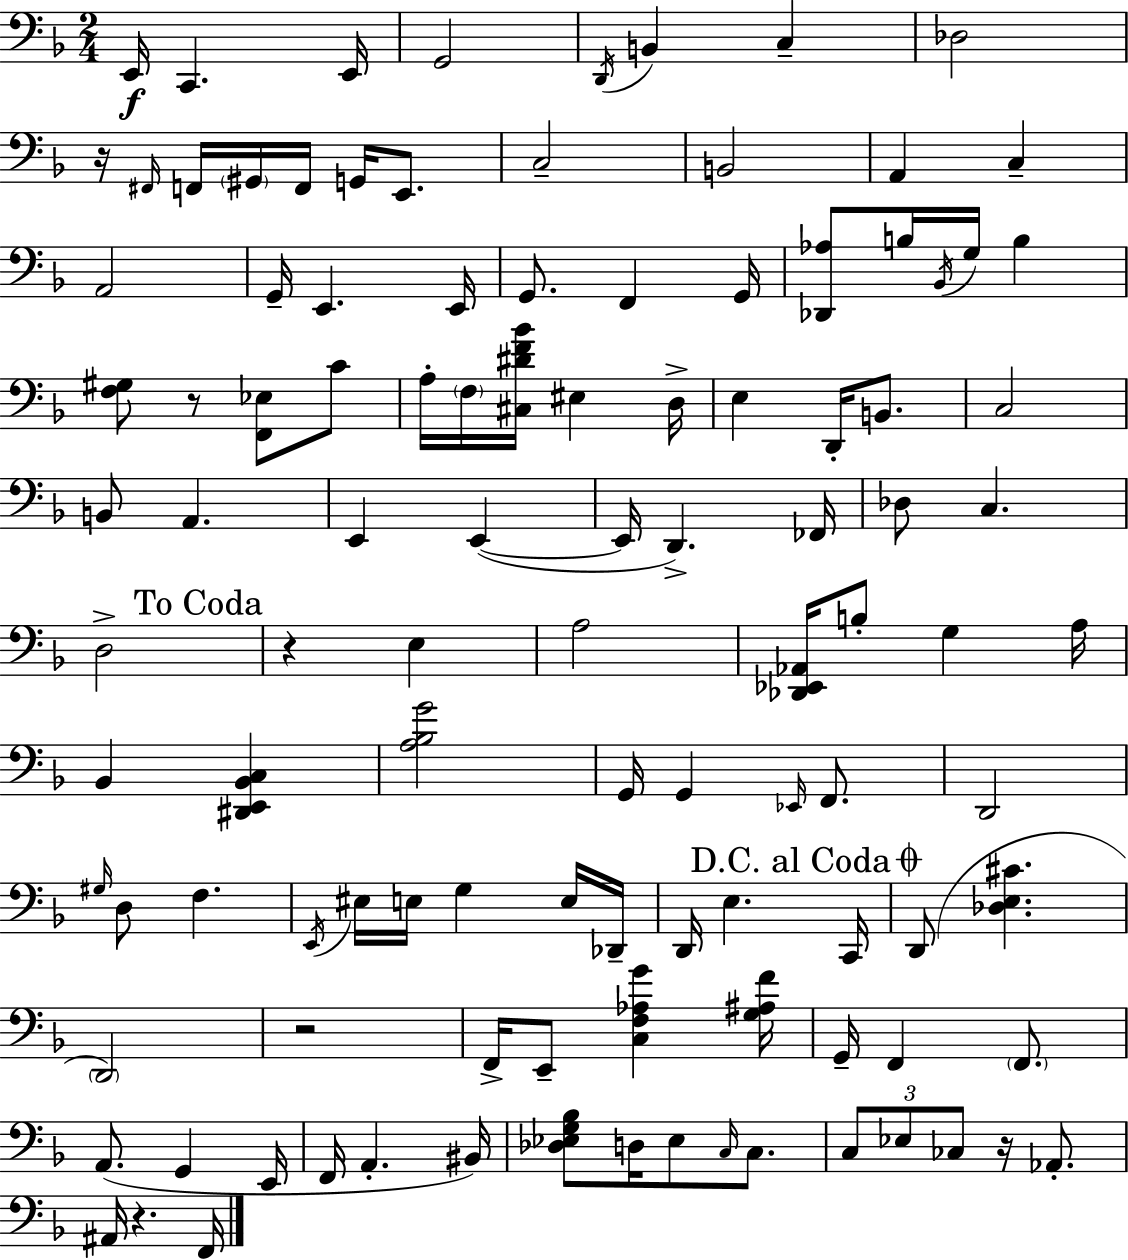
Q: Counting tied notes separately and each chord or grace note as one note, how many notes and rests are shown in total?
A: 111